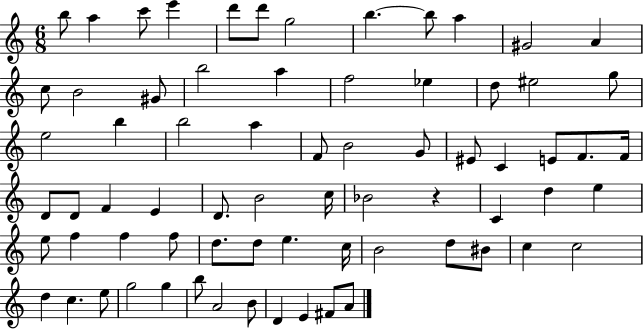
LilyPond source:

{
  \clef treble
  \numericTimeSignature
  \time 6/8
  \key c \major
  b''8 a''4 c'''8 e'''4 | d'''8 d'''8 g''2 | b''4.~ b''8 a''4 | gis'2 a'4 | \break c''8 b'2 gis'8 | b''2 a''4 | f''2 ees''4 | d''8 eis''2 g''8 | \break e''2 b''4 | b''2 a''4 | f'8 b'2 g'8 | eis'8 c'4 e'8 f'8. f'16 | \break d'8 d'8 f'4 e'4 | d'8. b'2 c''16 | bes'2 r4 | c'4 d''4 e''4 | \break e''8 f''4 f''4 f''8 | d''8. d''8 e''4. c''16 | b'2 d''8 bis'8 | c''4 c''2 | \break d''4 c''4. e''8 | g''2 g''4 | b''8 a'2 b'8 | d'4 e'4 fis'8 a'8 | \break \bar "|."
}